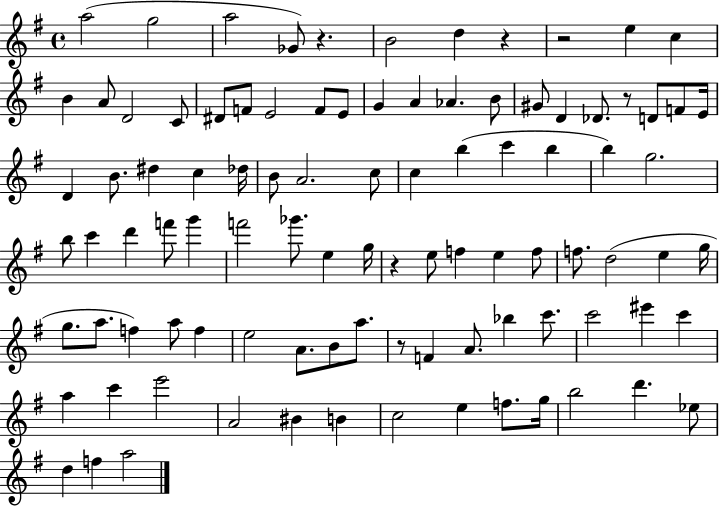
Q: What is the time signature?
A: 4/4